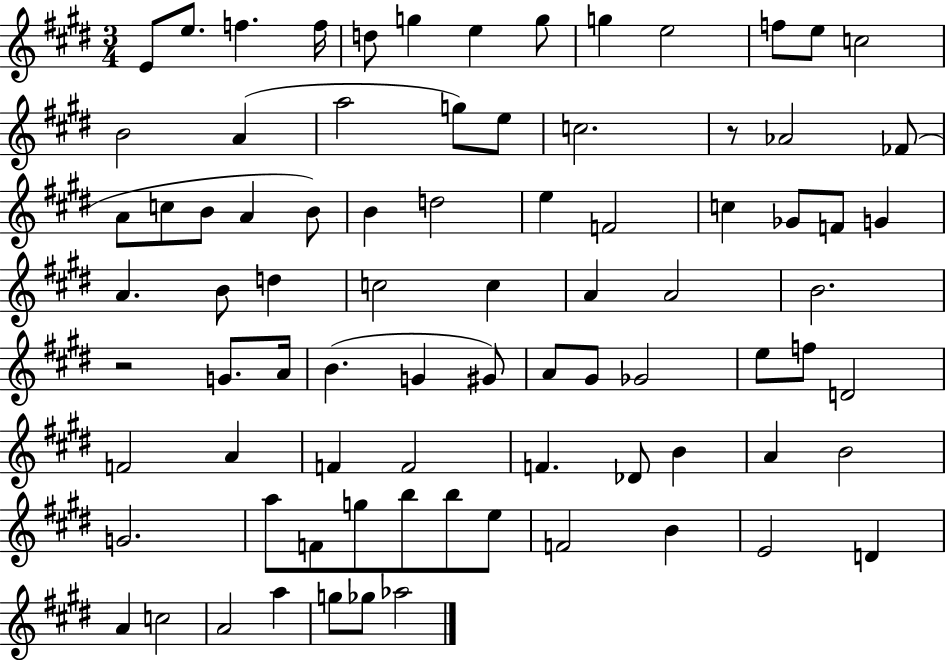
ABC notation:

X:1
T:
M:3/4
L:1/8
K:E
E e3/2 =f3 =f/2 | =d =g2 e2 =g | =g2 e4 | =f e =c4 |
B4 (A2 | a4 =g) e | =c6 | z _A4 (_F |
A =c B A2 B) | B2 =d4 | e2 =F4 | =c2 _G =F =G2 |
A3 B =d2 | =c4 =c2 | A2 A4 | B6 |
z4 =G3/2 A/2 | (B3 =G2 ^G) | A G _G4 | e =f =D4 |
=F4 A2 | =F2 =F4 | =F3 _D B2 | A2 B4 |
=G6 | a =F =g b b e | =F4 B2 | E4 =D2 |
A2 =c4 | A4 a2 | =g _g _a4 |]